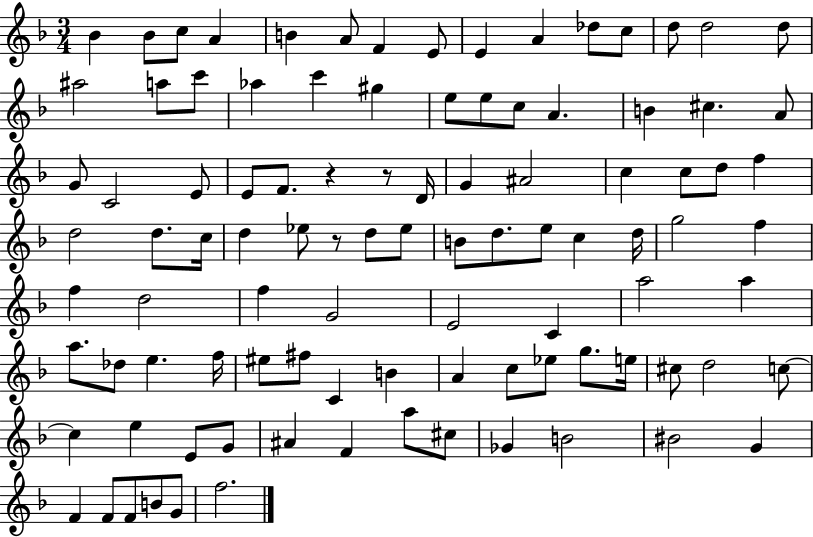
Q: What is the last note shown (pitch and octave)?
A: F5